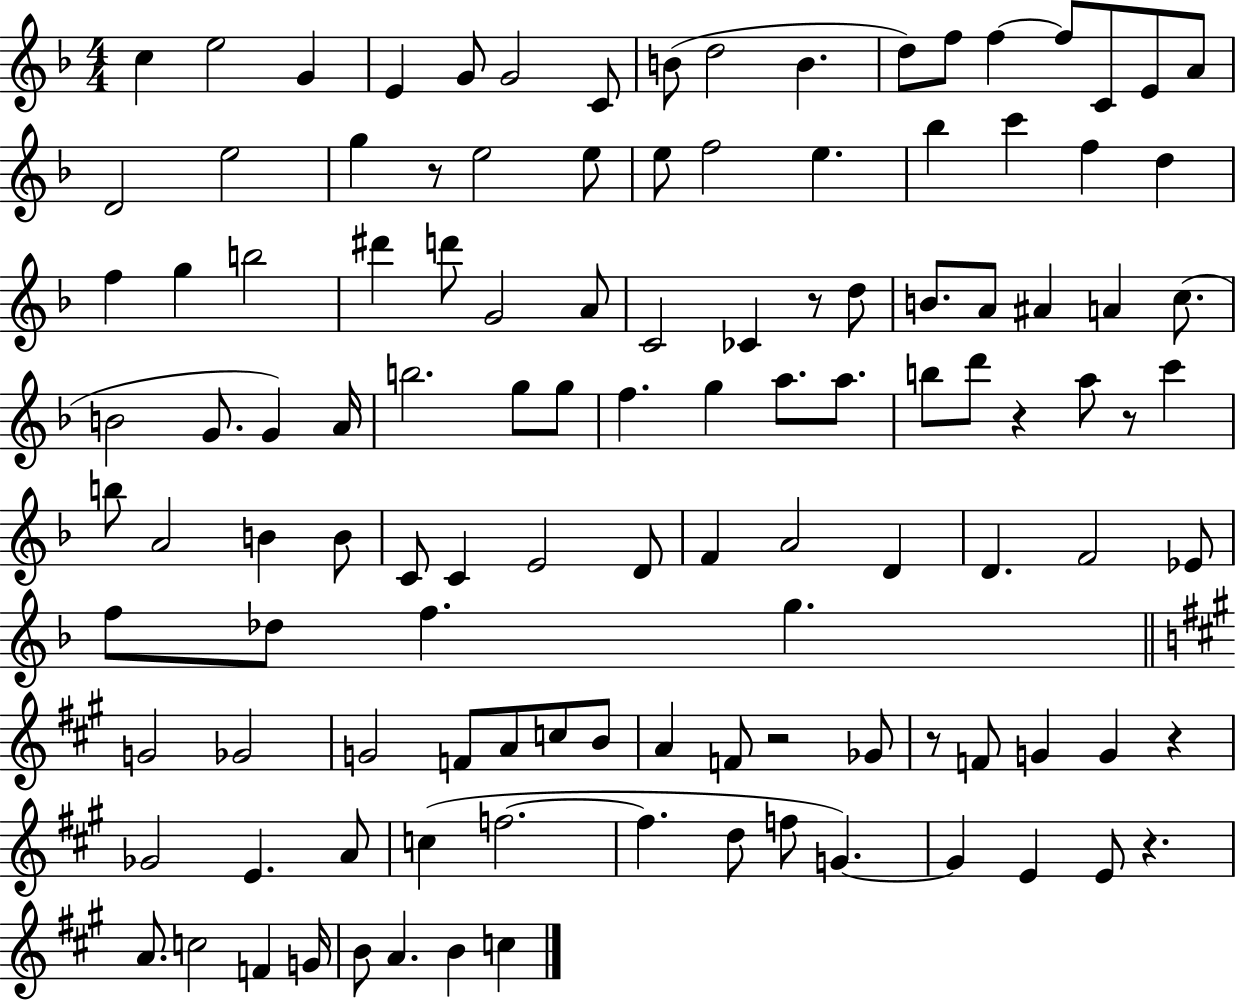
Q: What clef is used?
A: treble